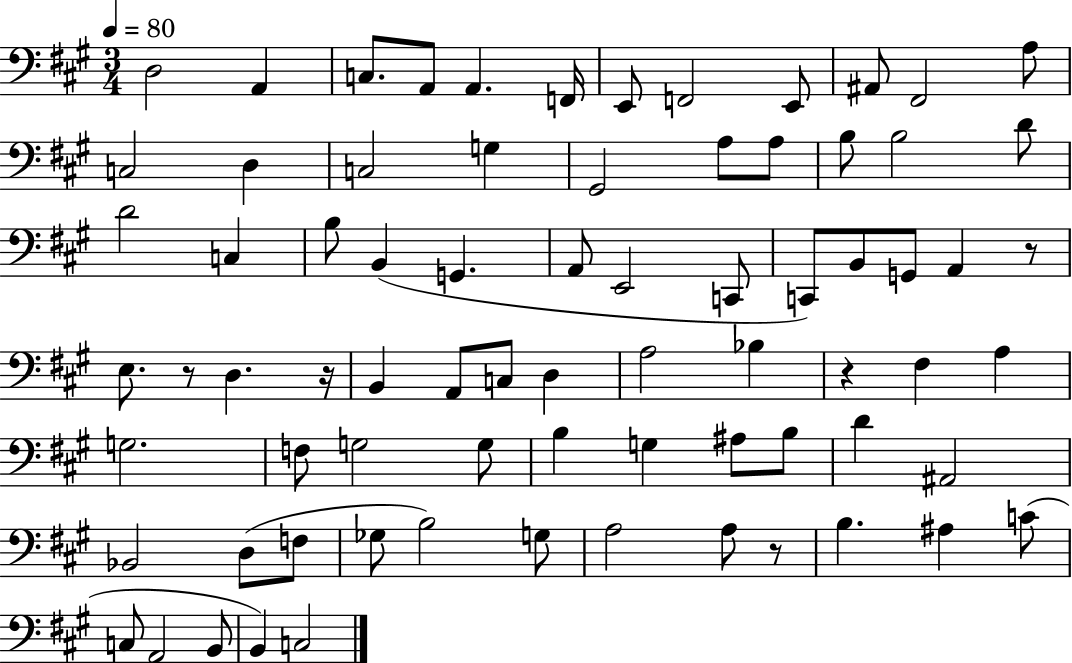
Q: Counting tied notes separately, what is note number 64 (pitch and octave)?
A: A#3